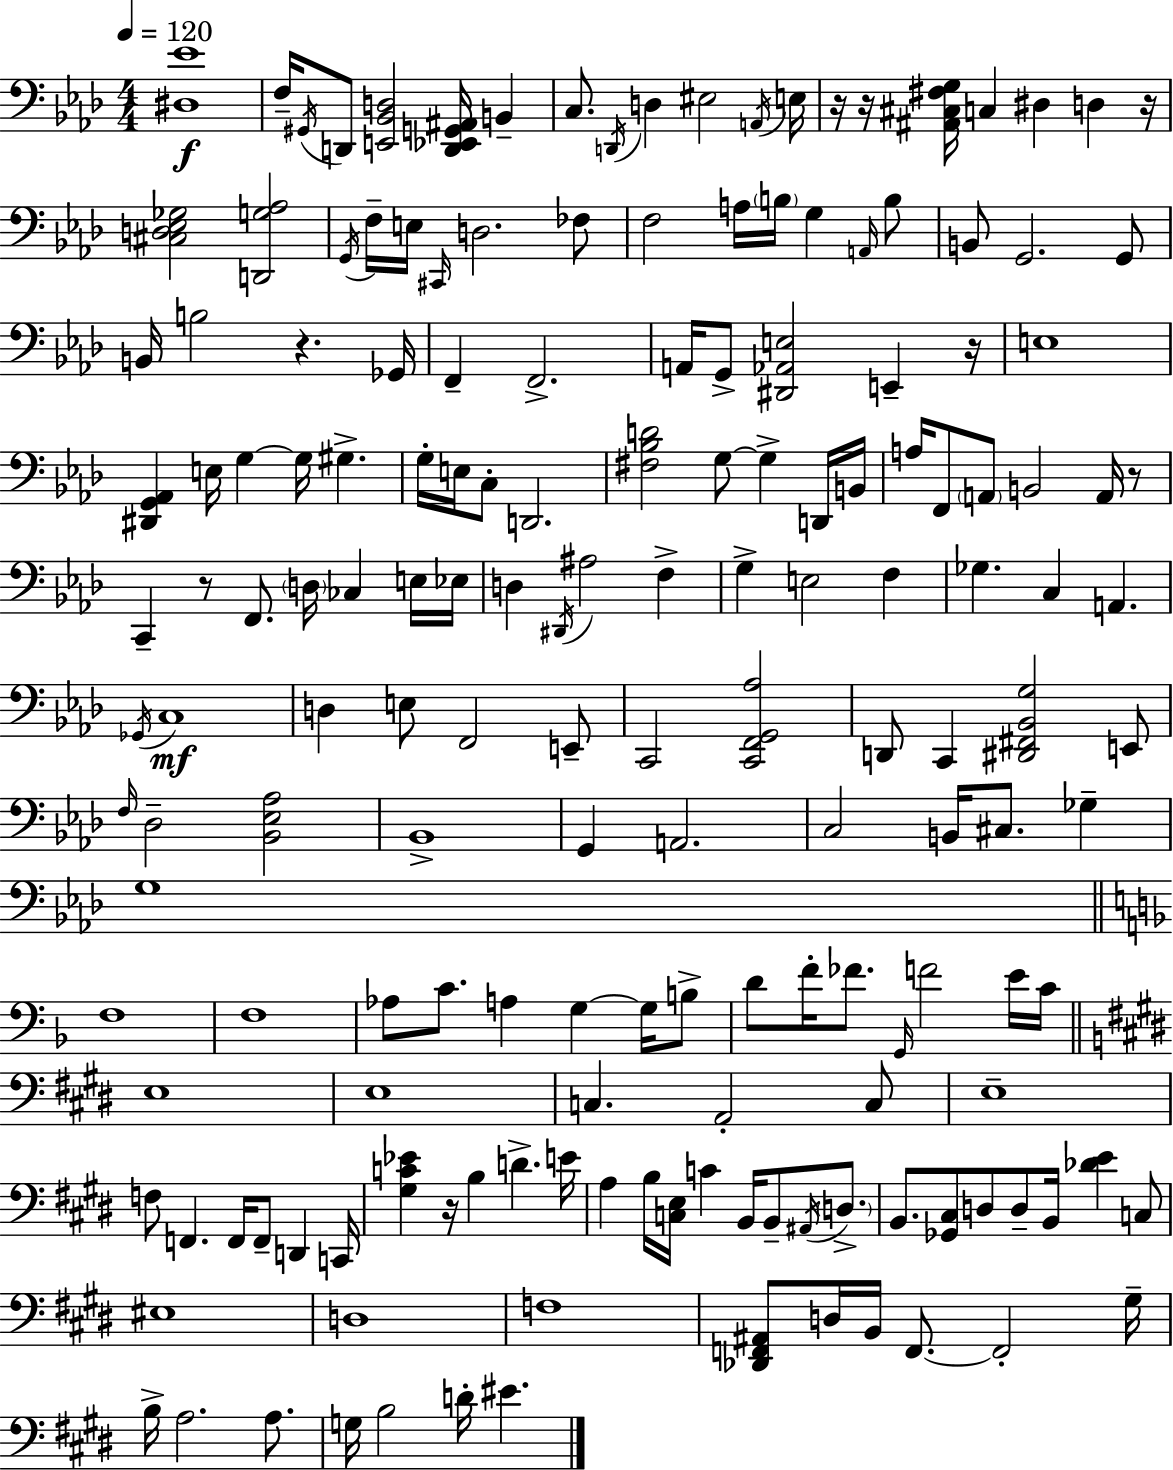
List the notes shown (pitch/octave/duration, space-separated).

[D#3,Eb4]/w F3/s {G#2/s} D2/e [E2,Bb2,D3]/h [D2,Eb2,G2,A#2]/s B2/q C3/e. {D2/s} D3/q E#3/h {A2/s} E3/s R/s R/s [A#2,C#3,F#3,G3]/s C3/q D#3/q D3/q R/s [C#3,D3,Eb3,Gb3]/h [D2,G3,Ab3]/h {G2/s} F3/s E3/s {C#2/s} D3/h. Fb3/e F3/h A3/s B3/s G3/q {A2/s} B3/e B2/e G2/h. G2/e B2/s B3/h R/q. Gb2/s F2/q F2/h. A2/s G2/e [D#2,Ab2,E3]/h E2/q R/s E3/w [D#2,G2,Ab2]/q E3/s G3/q G3/s G#3/q. G3/s E3/s C3/e D2/h. [F#3,Bb3,D4]/h G3/e G3/q D2/s B2/s A3/s F2/e A2/e B2/h A2/s R/e C2/q R/e F2/e. D3/s Cb3/q E3/s Eb3/s D3/q {D#2/s} A#3/h F3/q G3/q E3/h F3/q Gb3/q. C3/q A2/q. {Gb2/s} C3/w D3/q E3/e F2/h E2/e C2/h [C2,F2,G2,Ab3]/h D2/e C2/q [D#2,F#2,Bb2,G3]/h E2/e {F3/s} Db3/h [Bb2,Eb3,Ab3]/h Bb2/w G2/q A2/h. C3/h B2/s C#3/e. Gb3/q G3/w F3/w F3/w Ab3/e C4/e. A3/q G3/q G3/s B3/e D4/e F4/s Fb4/e. {G2/s} F4/h E4/s C4/s E3/w E3/w C3/q. A2/h C3/e E3/w F3/e F2/q. F2/s F2/e D2/q C2/s [G#3,C4,Eb4]/q R/s B3/q D4/q. E4/s A3/q B3/s [C3,E3]/s C4/q B2/s B2/e {A#2/s} D3/e. B2/e. [Gb2,C#3]/e D3/e D3/e B2/s [Db4,E4]/q C3/e E#3/w D3/w F3/w [Db2,F2,A#2]/e D3/s B2/s F2/e. F2/h G#3/s B3/s A3/h. A3/e. G3/s B3/h D4/s E#4/q.